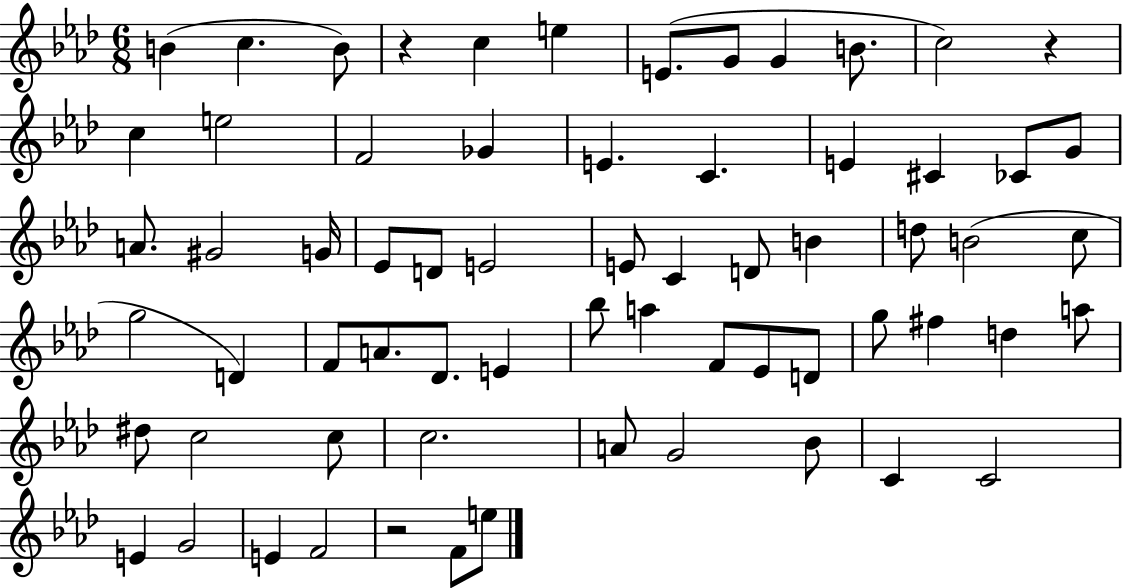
B4/q C5/q. B4/e R/q C5/q E5/q E4/e. G4/e G4/q B4/e. C5/h R/q C5/q E5/h F4/h Gb4/q E4/q. C4/q. E4/q C#4/q Cb4/e G4/e A4/e. G#4/h G4/s Eb4/e D4/e E4/h E4/e C4/q D4/e B4/q D5/e B4/h C5/e G5/h D4/q F4/e A4/e. Db4/e. E4/q Bb5/e A5/q F4/e Eb4/e D4/e G5/e F#5/q D5/q A5/e D#5/e C5/h C5/e C5/h. A4/e G4/h Bb4/e C4/q C4/h E4/q G4/h E4/q F4/h R/h F4/e E5/e